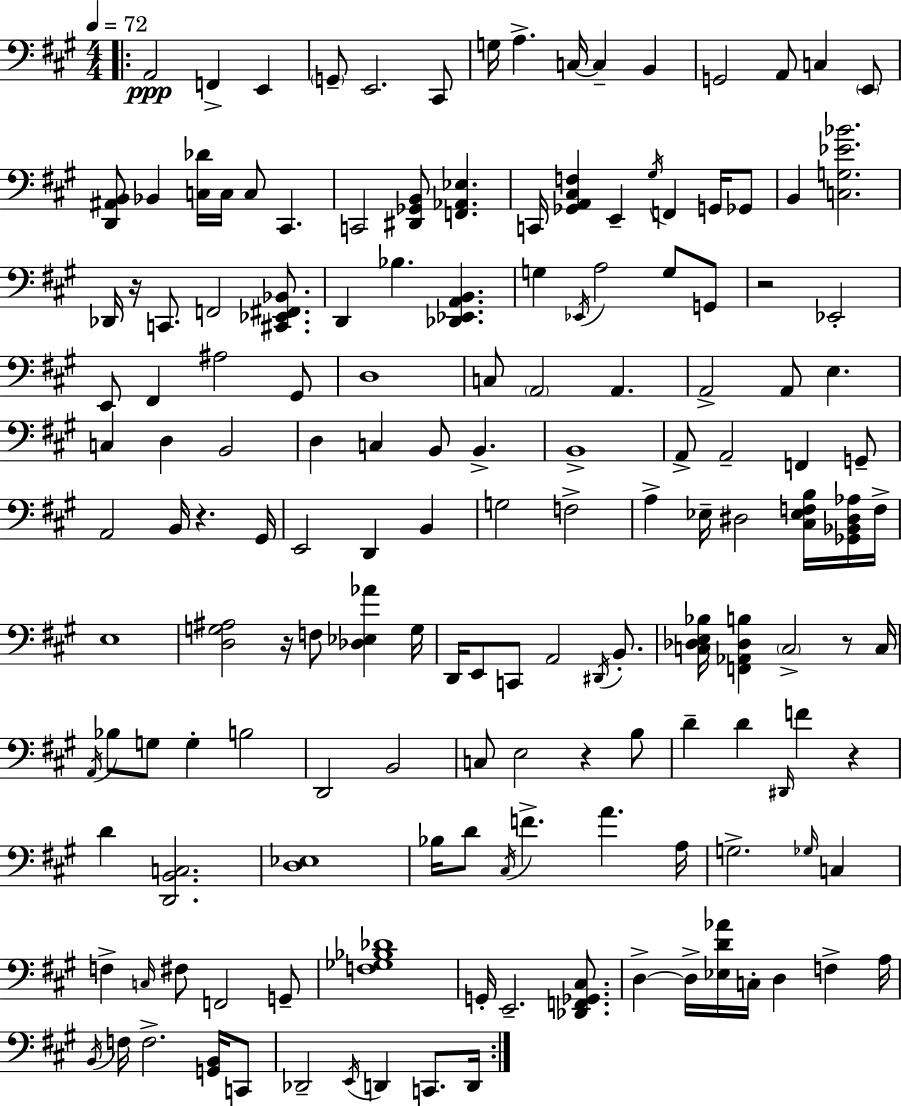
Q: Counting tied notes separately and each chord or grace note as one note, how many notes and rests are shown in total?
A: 157